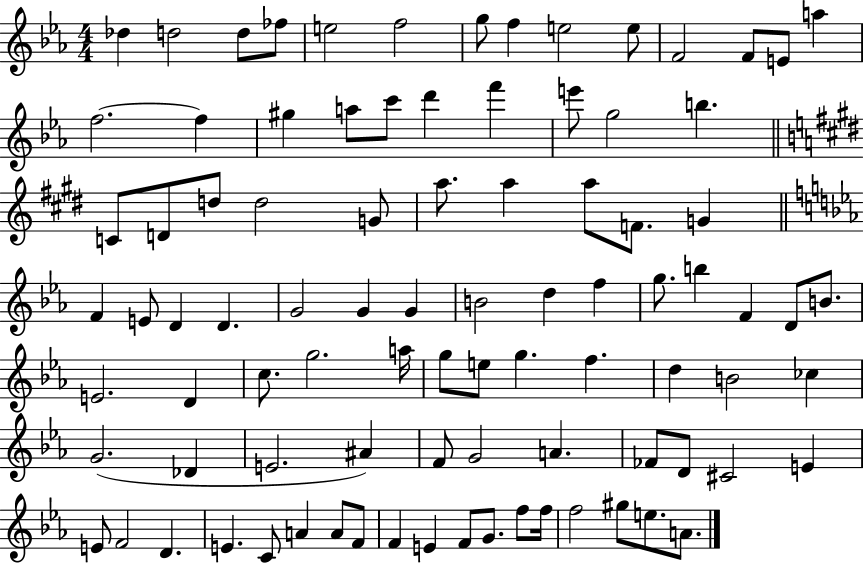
X:1
T:
M:4/4
L:1/8
K:Eb
_d2 =d4 =d _f | =e4 f4 | g f2 =e4 =e | F4 F =E =a2 |
f6- f2 | ^g2 =a c' d'2 f'2 | =e' g4 =b3 ||
K:E
=C =D =d =d4 =G | a3/2 a2 a =F3/2 =G2 ||
K:Eb
F2 =E D2 D3 | G4 G2 G2 | =B4 d2 f2 | g3/2 =b2 F2 D =B3/2 |
=E6 D2 | c3/2 g6 =a/2 | g =e g3 f3 | d2 =B4 _c2 |
(G6 _D2 | =E6 ^A2) | F G4 =A3 | _F D ^C4 =E2 |
=E F4 D3 | =E3 C =A2 =A F | F2 =E2 F G3/2 f f/2 | f4 ^g =e3/2 =A3/2 |]